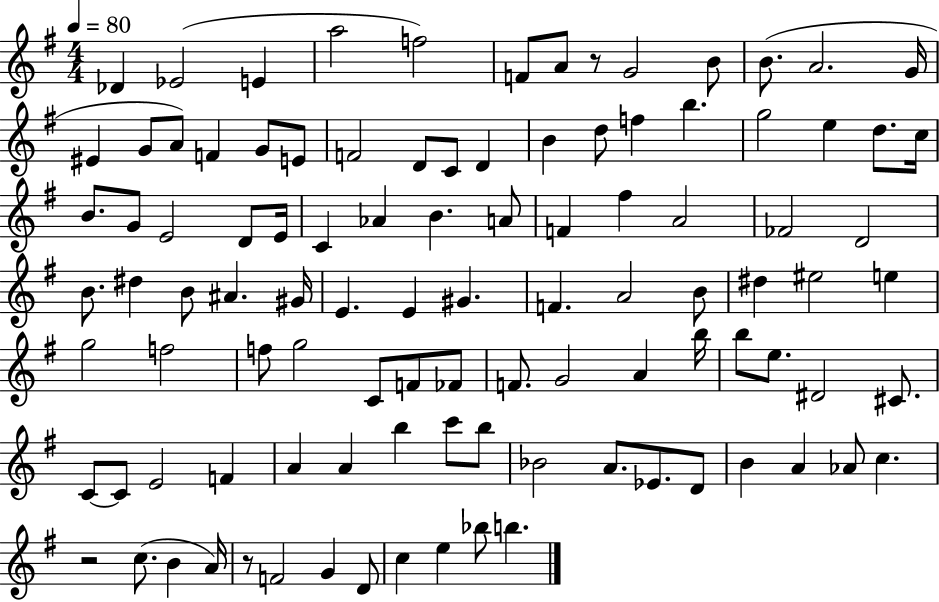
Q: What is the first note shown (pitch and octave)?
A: Db4